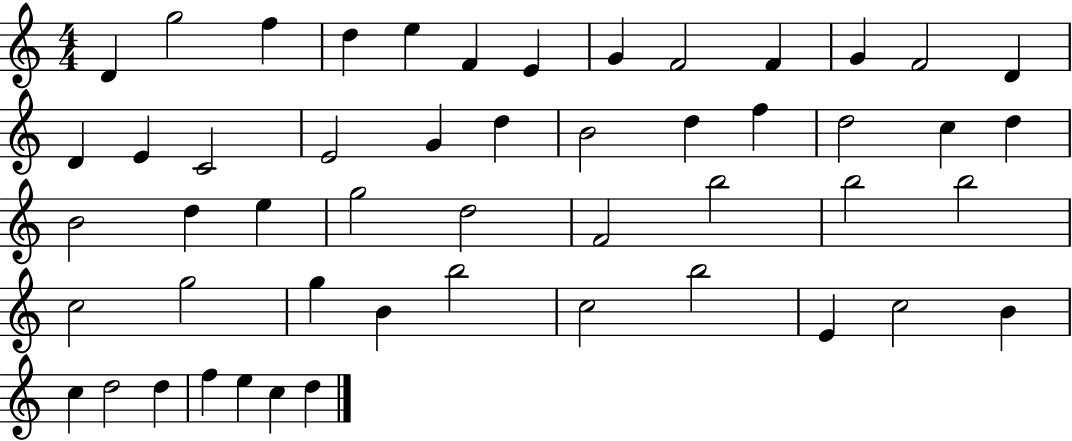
{
  \clef treble
  \numericTimeSignature
  \time 4/4
  \key c \major
  d'4 g''2 f''4 | d''4 e''4 f'4 e'4 | g'4 f'2 f'4 | g'4 f'2 d'4 | \break d'4 e'4 c'2 | e'2 g'4 d''4 | b'2 d''4 f''4 | d''2 c''4 d''4 | \break b'2 d''4 e''4 | g''2 d''2 | f'2 b''2 | b''2 b''2 | \break c''2 g''2 | g''4 b'4 b''2 | c''2 b''2 | e'4 c''2 b'4 | \break c''4 d''2 d''4 | f''4 e''4 c''4 d''4 | \bar "|."
}